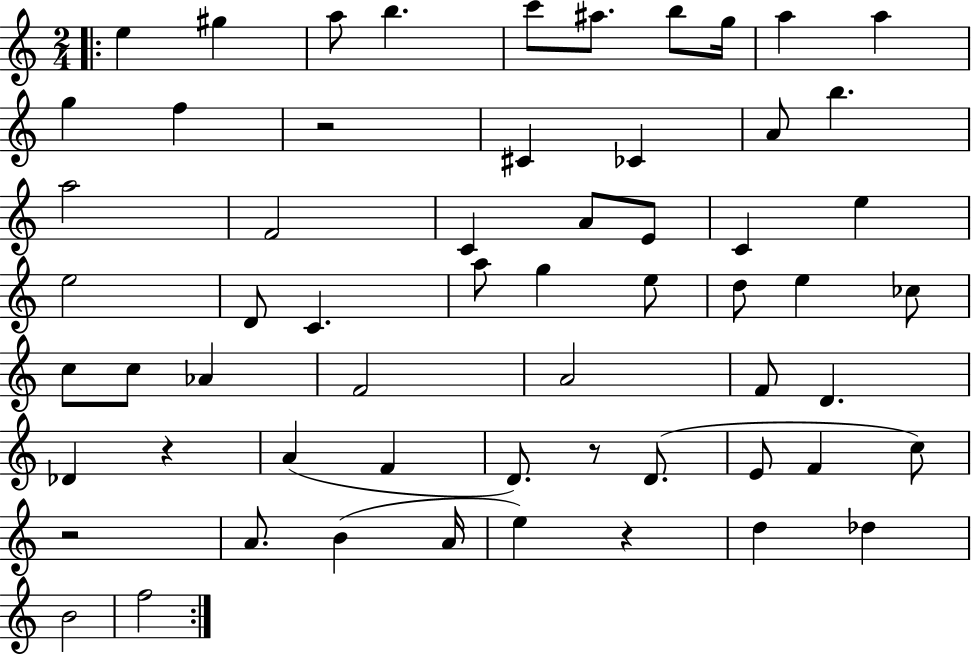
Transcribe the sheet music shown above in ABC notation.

X:1
T:
M:2/4
L:1/8
K:C
|: e2 ^g2 | a b3 | c' ^a3/2 b g/2 | a2 a2 |
g2 f2 | z4 | ^C2 _C2 | A b3 |
a4 | F4 | C2 A E | C2 e2 |
e4 | D C3 | a g2 e | d e2 _c |
c c _A2 | F4 | A4 | F D3 |
_D2 z2 | (A2 F2 | D3/2) z (D3/2 | E F2 c) |
z4 | A3/2 (B2 A/2 | e2) z2 | d2 _d2 |
B4 | f4 :|